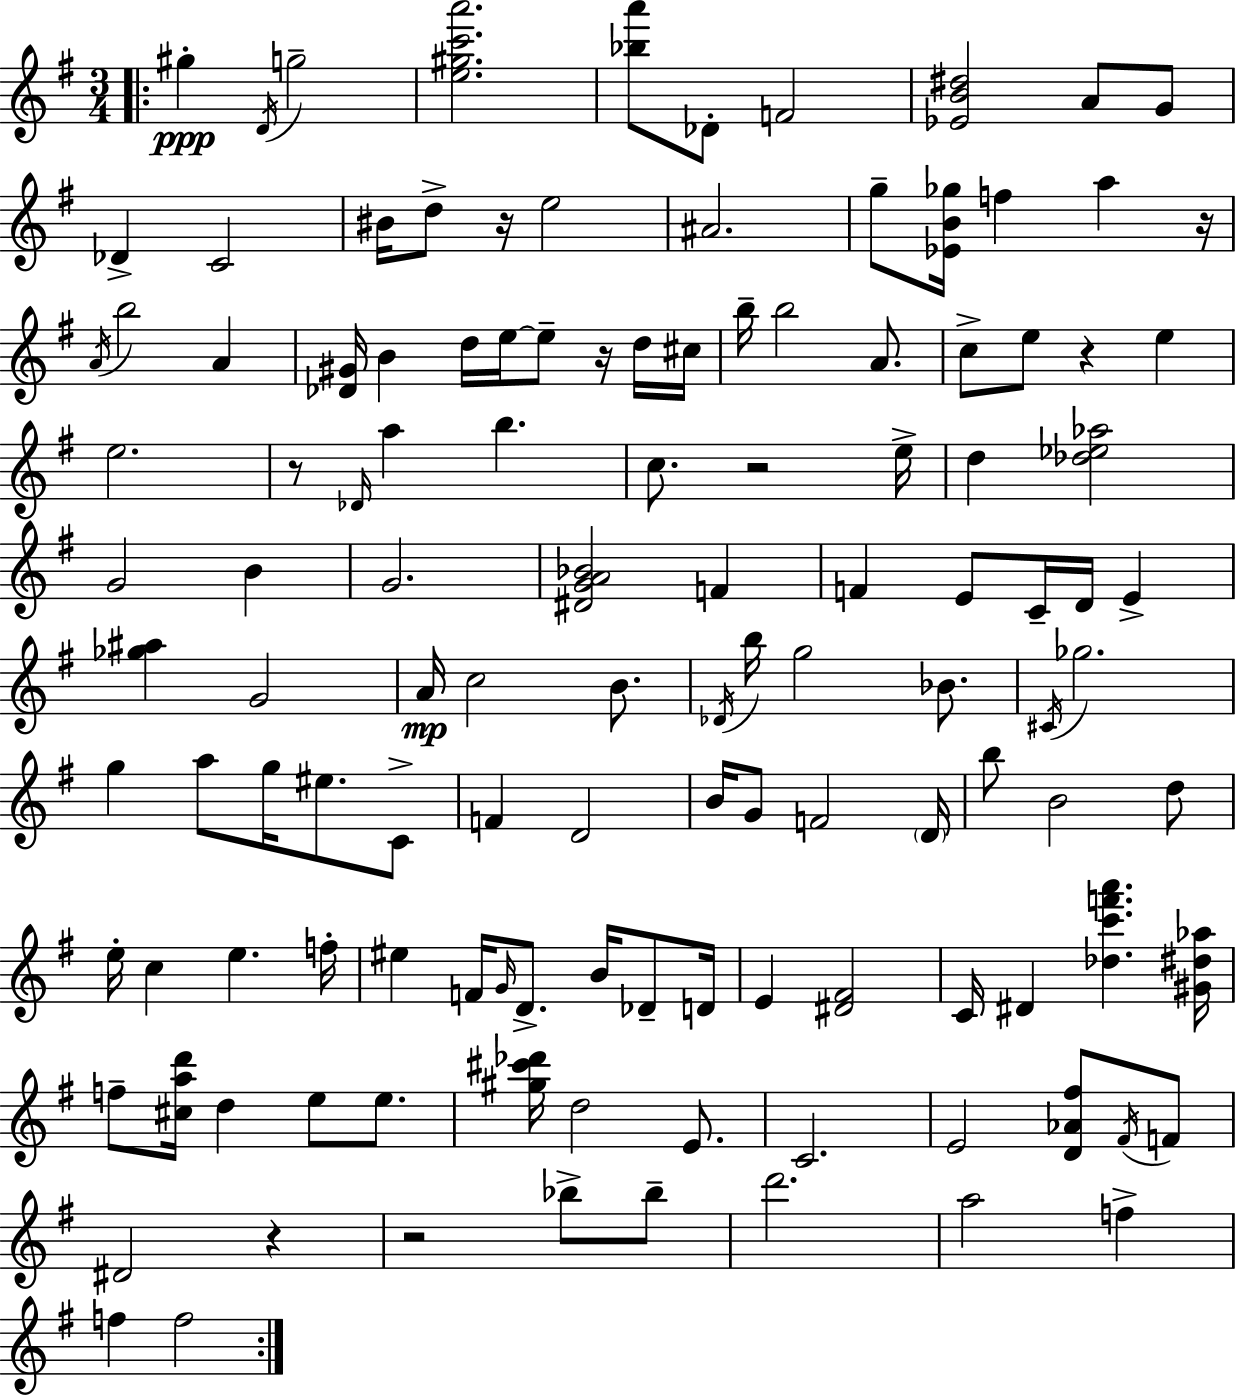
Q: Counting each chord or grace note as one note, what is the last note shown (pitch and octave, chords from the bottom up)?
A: F5